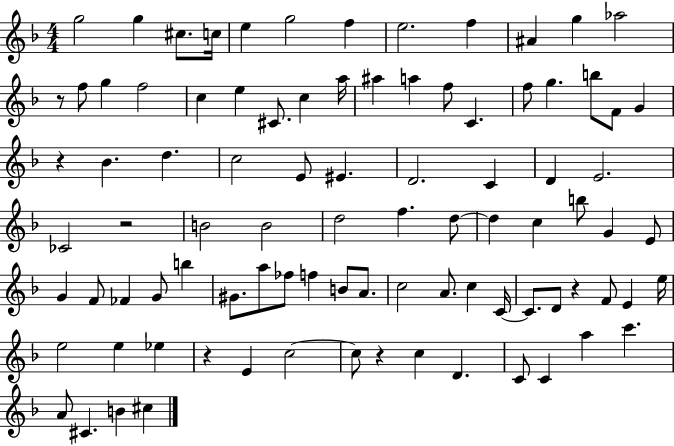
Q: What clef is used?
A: treble